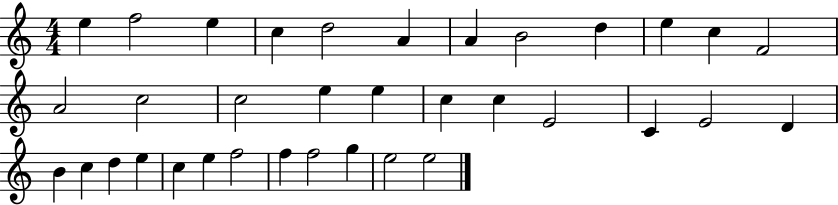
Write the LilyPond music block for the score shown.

{
  \clef treble
  \numericTimeSignature
  \time 4/4
  \key c \major
  e''4 f''2 e''4 | c''4 d''2 a'4 | a'4 b'2 d''4 | e''4 c''4 f'2 | \break a'2 c''2 | c''2 e''4 e''4 | c''4 c''4 e'2 | c'4 e'2 d'4 | \break b'4 c''4 d''4 e''4 | c''4 e''4 f''2 | f''4 f''2 g''4 | e''2 e''2 | \break \bar "|."
}